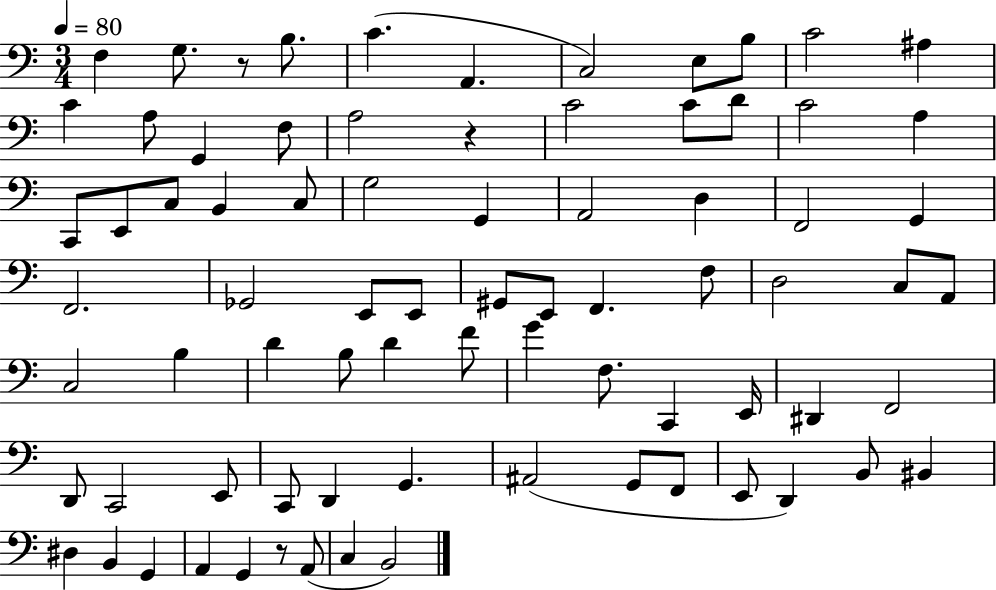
F3/q G3/e. R/e B3/e. C4/q. A2/q. C3/h E3/e B3/e C4/h A#3/q C4/q A3/e G2/q F3/e A3/h R/q C4/h C4/e D4/e C4/h A3/q C2/e E2/e C3/e B2/q C3/e G3/h G2/q A2/h D3/q F2/h G2/q F2/h. Gb2/h E2/e E2/e G#2/e E2/e F2/q. F3/e D3/h C3/e A2/e C3/h B3/q D4/q B3/e D4/q F4/e G4/q F3/e. C2/q E2/s D#2/q F2/h D2/e C2/h E2/e C2/e D2/q G2/q. A#2/h G2/e F2/e E2/e D2/q B2/e B#2/q D#3/q B2/q G2/q A2/q G2/q R/e A2/e C3/q B2/h